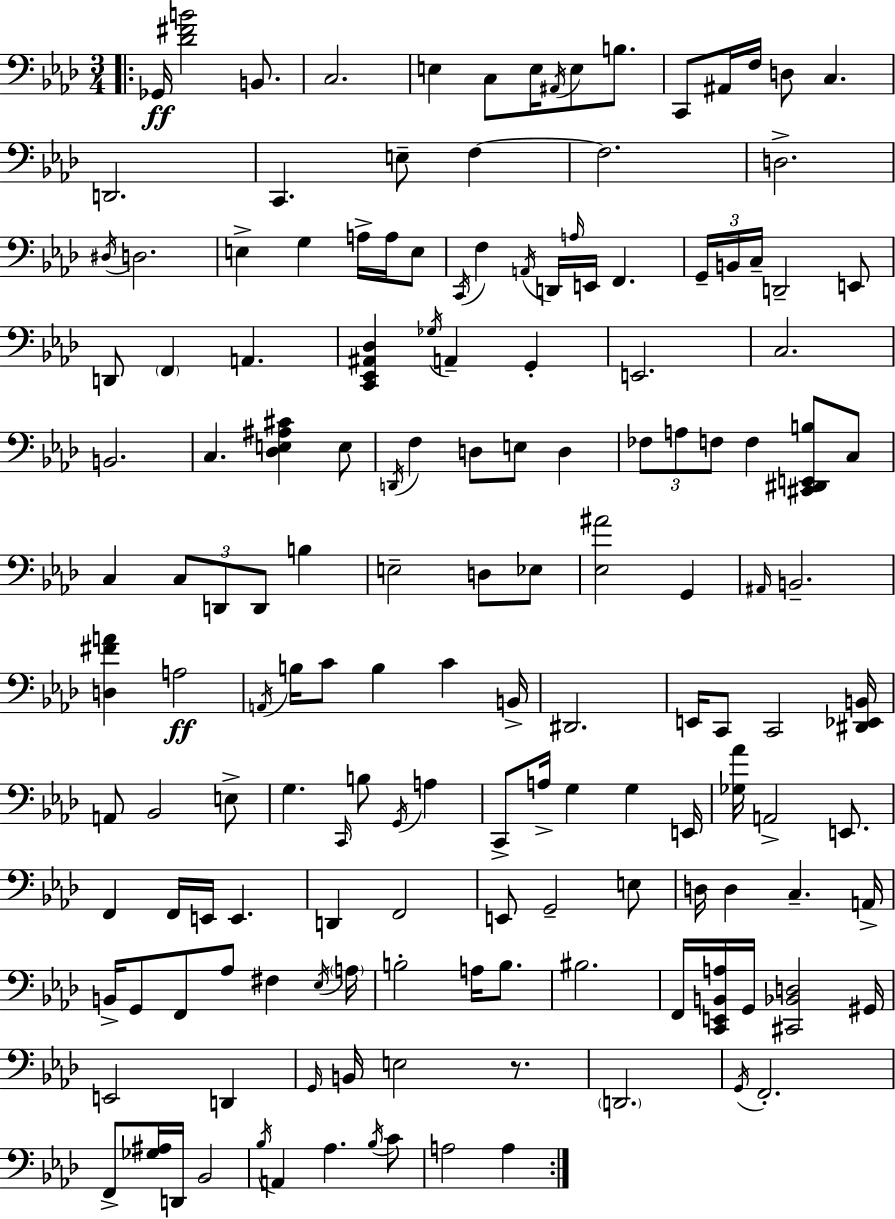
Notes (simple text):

Gb2/s [Db4,F#4,B4]/h B2/e. C3/h. E3/q C3/e E3/s {A#2/s} E3/e B3/e. C2/e A#2/s F3/s D3/e C3/q. D2/h. C2/q. E3/e F3/q F3/h. D3/h. {D#3/s} D3/h. E3/q G3/q A3/s A3/s E3/e {C2/s} F3/q {A2/s} D2/s {A3/s} E2/s F2/q. 3(G2/s B2/s C3/s) D2/h E2/e D2/e F2/q A2/q. [C2,Eb2,A#2,Db3]/q {Gb3/s} A2/q G2/q E2/h. C3/h. B2/h. C3/q. [Db3,E3,A#3,C#4]/q E3/e {D2/s} F3/q D3/e E3/e D3/q 3(Fb3/e A3/e F3/e) F3/q [C#2,D#2,E2,B3]/e C3/e C3/q 3(C3/e D2/e D2/e) B3/q E3/h D3/e Eb3/e [Eb3,A#4]/h G2/q {A#2/s} B2/h. [D3,F#4,A4]/q A3/h {A2/s} B3/s C4/e B3/q C4/q B2/s D#2/h. E2/s C2/e C2/h [D#2,Eb2,B2]/s A2/e Bb2/h E3/e G3/q. {C2/s} B3/e {G2/s} A3/q C2/e A3/s G3/q G3/q E2/s [Gb3,Ab4]/s A2/h E2/e. F2/q F2/s E2/s E2/q. D2/q F2/h E2/e G2/h E3/e D3/s D3/q C3/q. A2/s B2/s G2/e F2/e Ab3/e F#3/q {Eb3/s} A3/s B3/h A3/s B3/e. B#3/h. F2/s [C2,E2,B2,A3]/s G2/s [C#2,Bb2,D3]/h G#2/s E2/h D2/q {G2/s} B2/s E3/h R/e. D2/h. {G2/s} F2/h. F2/e [Gb3,A#3]/s D2/s Bb2/h {Bb3/s} A2/q Ab3/q. {Bb3/s} C4/e A3/h A3/q